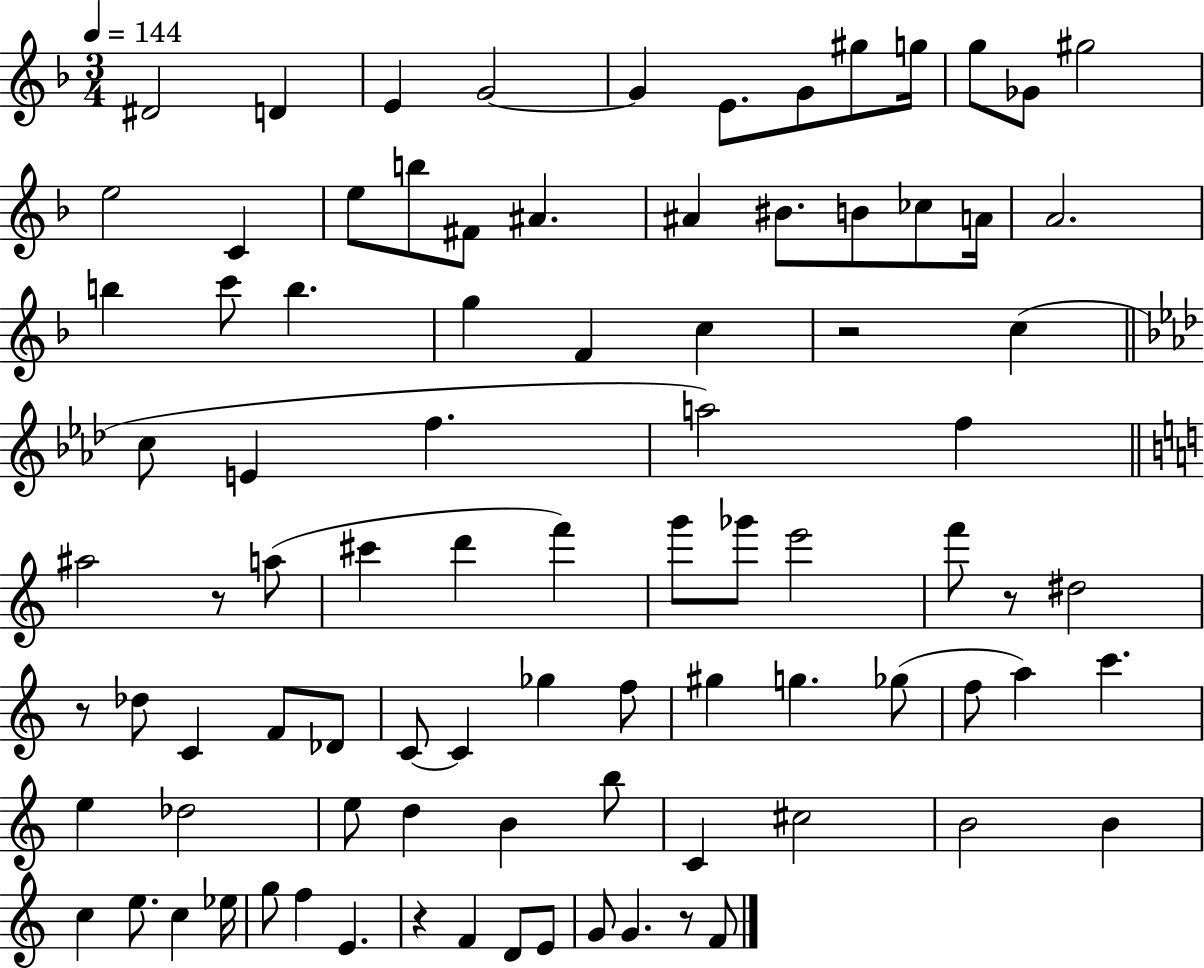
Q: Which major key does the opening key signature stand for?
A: F major